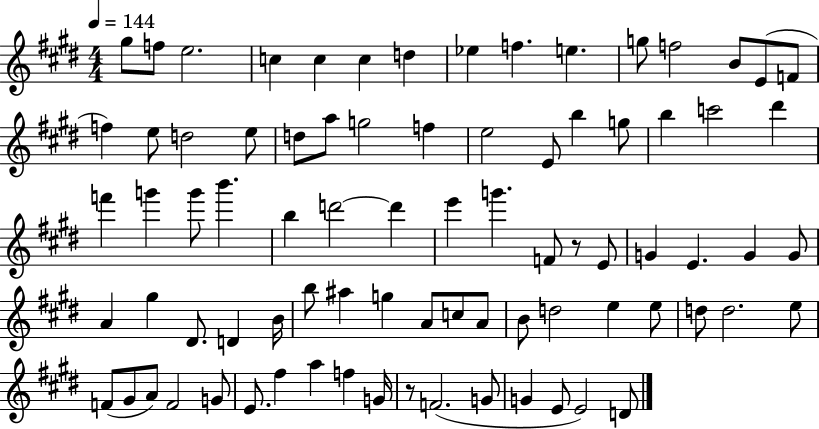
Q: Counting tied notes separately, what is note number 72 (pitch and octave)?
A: F5